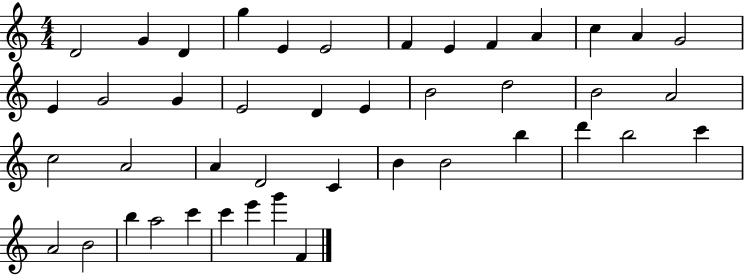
X:1
T:
M:4/4
L:1/8
K:C
D4 G2 D2 | g2 E2 E4 | F2 E2 F2 A2 | c2 A2 G4 |
E2 G4 G2 | E4 D2 E2 | B4 d4 | B4 A4 |
c4 A4 | A2 D4 C2 | B2 B4 b2 | d'2 b4 c'2 |
A4 B4 | b2 a4 c'2 | c'2 e'2 g'2 F2 |]